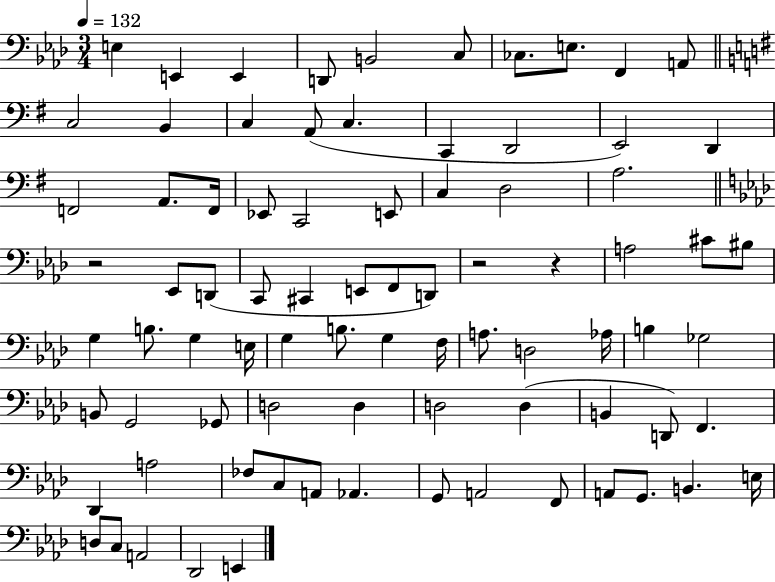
E3/q E2/q E2/q D2/e B2/h C3/e Cb3/e. E3/e. F2/q A2/e C3/h B2/q C3/q A2/e C3/q. C2/q D2/h E2/h D2/q F2/h A2/e. F2/s Eb2/e C2/h E2/e C3/q D3/h A3/h. R/h Eb2/e D2/e C2/e C#2/q E2/e F2/e D2/e R/h R/q A3/h C#4/e B#3/e G3/q B3/e. G3/q E3/s G3/q B3/e. G3/q F3/s A3/e. D3/h Ab3/s B3/q Gb3/h B2/e G2/h Gb2/e D3/h D3/q D3/h D3/q B2/q D2/e F2/q. Db2/q A3/h Fb3/e C3/e A2/e Ab2/q. G2/e A2/h F2/e A2/e G2/e. B2/q. E3/s D3/e C3/e A2/h Db2/h E2/q